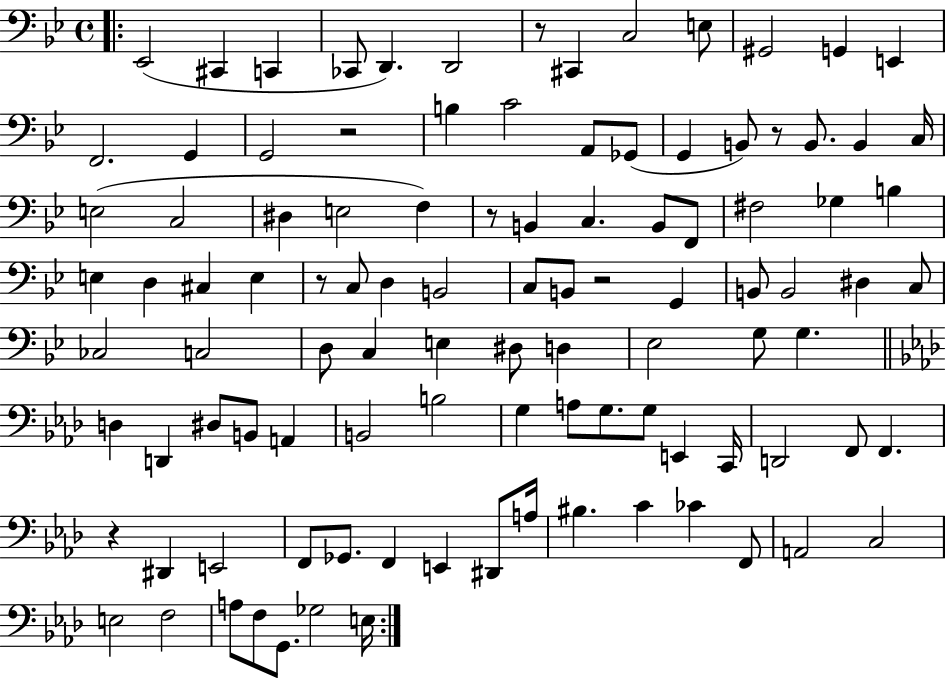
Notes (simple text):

Eb2/h C#2/q C2/q Cb2/e D2/q. D2/h R/e C#2/q C3/h E3/e G#2/h G2/q E2/q F2/h. G2/q G2/h R/h B3/q C4/h A2/e Gb2/e G2/q B2/e R/e B2/e. B2/q C3/s E3/h C3/h D#3/q E3/h F3/q R/e B2/q C3/q. B2/e F2/e F#3/h Gb3/q B3/q E3/q D3/q C#3/q E3/q R/e C3/e D3/q B2/h C3/e B2/e R/h G2/q B2/e B2/h D#3/q C3/e Cb3/h C3/h D3/e C3/q E3/q D#3/e D3/q Eb3/h G3/e G3/q. D3/q D2/q D#3/e B2/e A2/q B2/h B3/h G3/q A3/e G3/e. G3/e E2/q C2/s D2/h F2/e F2/q. R/q D#2/q E2/h F2/e Gb2/e. F2/q E2/q D#2/e A3/s B#3/q. C4/q Cb4/q F2/e A2/h C3/h E3/h F3/h A3/e F3/e G2/e. Gb3/h E3/s